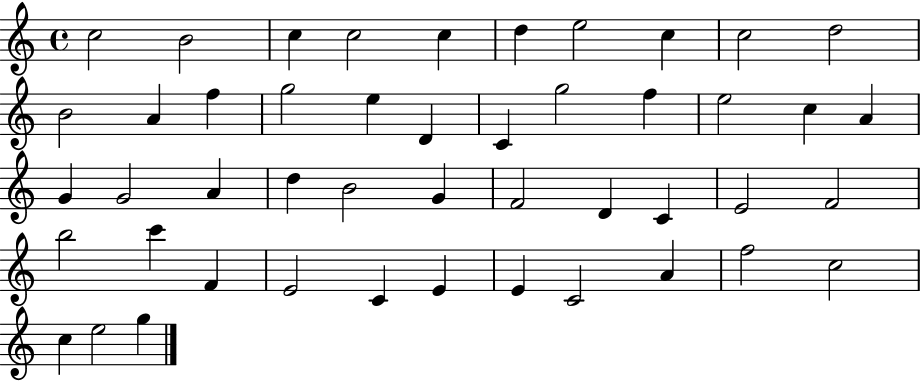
{
  \clef treble
  \time 4/4
  \defaultTimeSignature
  \key c \major
  c''2 b'2 | c''4 c''2 c''4 | d''4 e''2 c''4 | c''2 d''2 | \break b'2 a'4 f''4 | g''2 e''4 d'4 | c'4 g''2 f''4 | e''2 c''4 a'4 | \break g'4 g'2 a'4 | d''4 b'2 g'4 | f'2 d'4 c'4 | e'2 f'2 | \break b''2 c'''4 f'4 | e'2 c'4 e'4 | e'4 c'2 a'4 | f''2 c''2 | \break c''4 e''2 g''4 | \bar "|."
}